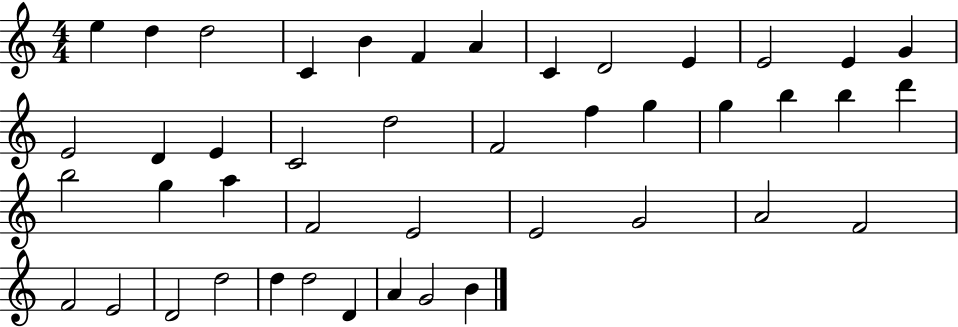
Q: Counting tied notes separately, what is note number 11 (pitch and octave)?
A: E4